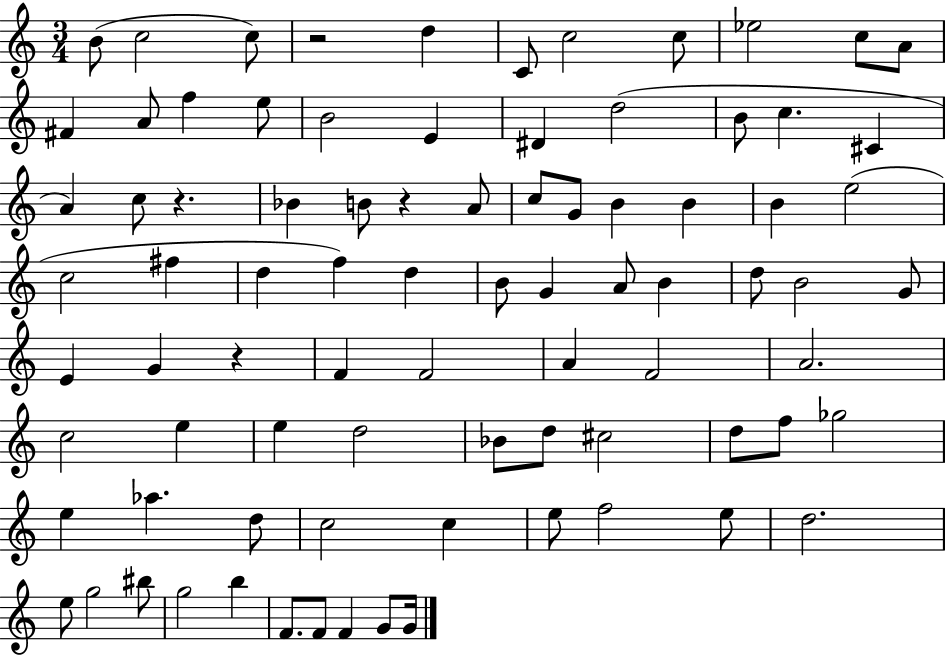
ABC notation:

X:1
T:
M:3/4
L:1/8
K:C
(B c4 c) | z4 d2 | C c4 c | _e4 c A |
^F2 A =f2 e | B4 E2 | ^D2 (=d4 | B c3 ^C2 |
A2) c z3 | _B2 =B z2 A | c G B2 B2 | B2 (e4 |
c4 ^f2 | d2 f2) d2 | B G2 A B2 | d B4 G |
E2 G2 z2 | F2 F4 | A2 F4 | A6 |
c4 e2 | e2 d4 | _B d ^c4 | d f _g4 |
e2 _a3 d | c4 c2 | e f4 e | d6 |
e g4 ^b | g4 b2 | F3/2 F F2 G G/2 |]